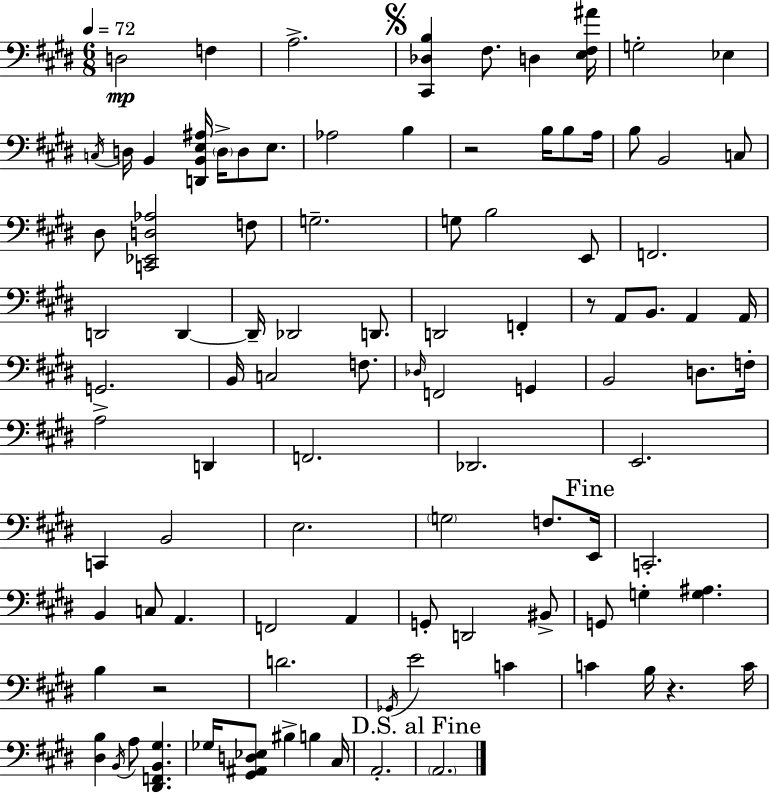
{
  \clef bass
  \numericTimeSignature
  \time 6/8
  \key e \major
  \tempo 4 = 72
  d2\mp f4 | a2.-> | \mark \markup { \musicglyph "scripts.segno" } <cis, des b>4 fis8. d4 <e fis ais'>16 | g2-. ees4 | \break \acciaccatura { c16 } d16 b,4 <d, b, e ais>16 \parenthesize d16-> d8 e8. | aes2 b4 | r2 b16 b8 a16 | b8 b,2 c8 | \break dis8 <c, ees, d aes>2 f8 | g2.-- | g8 b2 e,8 | f,2. | \break d,2 d,4~ | d,16-- des,2 d,8. | d,2 f,4-. | r8 a,8 b,8. a,4 a,16 | \break g,2.-> | b,16 c2 f8. | \grace { des16 } f,2 g,4 | b,2 d8. f16-. | \break a2 d,4 | f,2. | des,2. | e,2. | \break c,4 b,2 | e2. | \parenthesize g2 f8. e,16 | \once \override Score.RehearsalMark.break-visibility = #begin-of-line-invisible \once \override Score.RehearsalMark.self-alignment-X = #RIGHT \mark "Fine" c,2.-. | \break b,4 c8 a,4. | f,2 a,4 | g,8-. d,2 bis,8-> | g,8 g4-. <g ais>4. | \break b4 r2 | d'2. | \acciaccatura { ges,16 } e'2 c'4 | c'4 b16 r4. c'16 | \break <dis b>4 \acciaccatura { b,16 } a8 <dis, f, b, gis>4. | ges16 <gis, ais, d ees>8 bis4-> b4 cis16 | a,2.-. | \parenthesize a,2. | \break \once \override Score.RehearsalMark.break-visibility = #begin-of-line-invisible \once \override Score.RehearsalMark.self-alignment-X = #RIGHT \mark "D.S. al Fine" \bar "|."
}